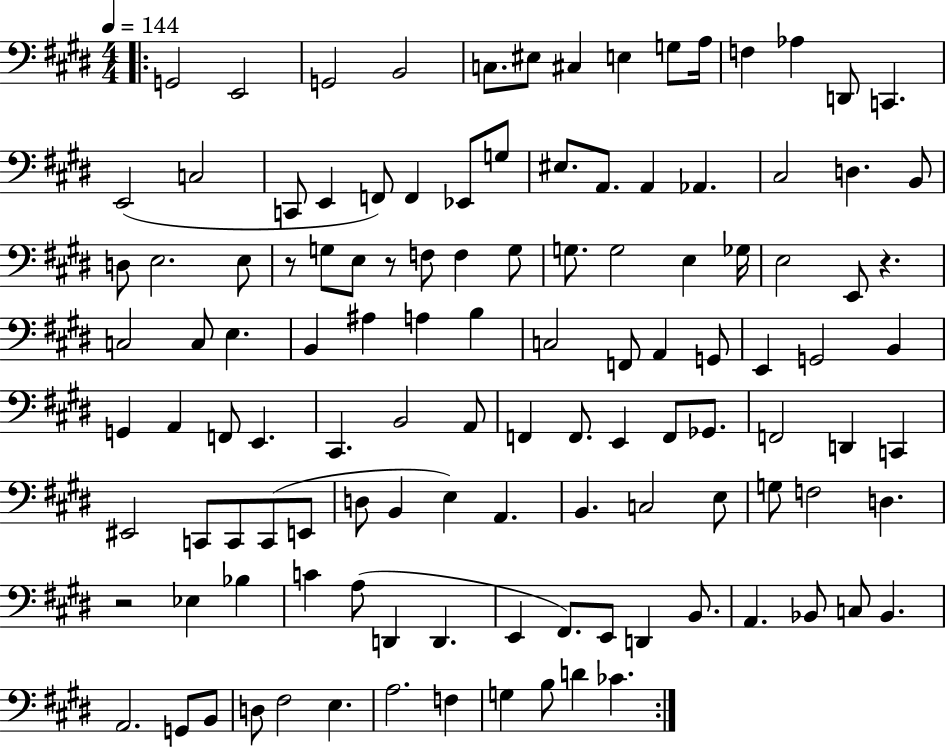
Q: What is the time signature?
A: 4/4